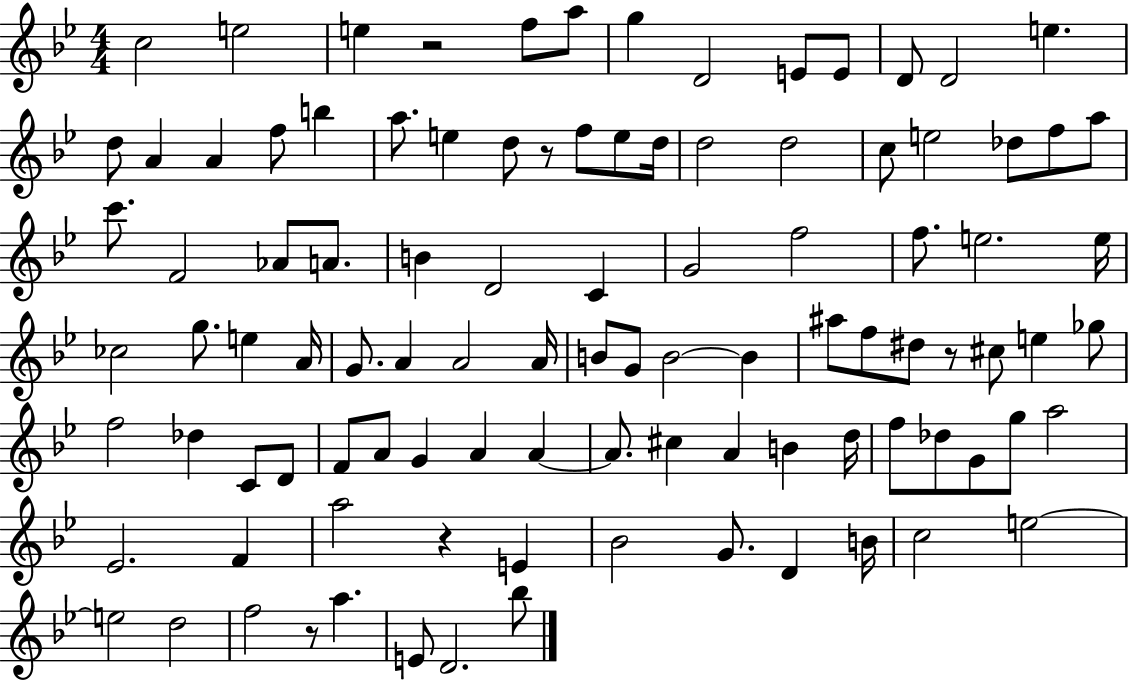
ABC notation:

X:1
T:
M:4/4
L:1/8
K:Bb
c4 =e4 | =e2 z4 f a | g2 D4 =E =E | D D4 =e3 |
d A2 A2 f =b2 | a3/2 =e2 d z f =e d/2 | d4 d4 | c =e4 _d f a |
c'3/2 F4 _A =A3/2 | =B2 D4 C2 | G4 f4 | f3/2 =e6 =e/2 |
_c4 g3/2 =e2 A/2 | G3/2 A2 A4 A/2 | =B G =B4- =B2 | ^a f ^d z ^c =e2 _g |
f4 _d2 C =D | F A G2 A2 A2- | A3/2 ^c2 A2 =B2 d/2 | f _d G g a4 |
E6 F2 | a4 z2 =E2 | B4 G3/2 D2 =B/2 | c4 =e4- |
=e4 d4 | f4 z a3 | =E D6 b |]